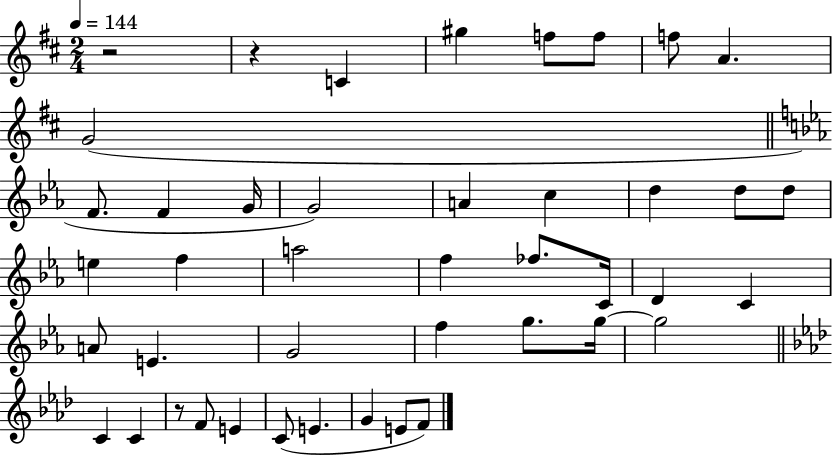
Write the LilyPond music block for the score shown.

{
  \clef treble
  \numericTimeSignature
  \time 2/4
  \key d \major
  \tempo 4 = 144
  r2 | r4 c'4 | gis''4 f''8 f''8 | f''8 a'4. | \break g'2( | \bar "||" \break \key ees \major f'8. f'4 g'16 | g'2) | a'4 c''4 | d''4 d''8 d''8 | \break e''4 f''4 | a''2 | f''4 fes''8. c'16 | d'4 c'4 | \break a'8 e'4. | g'2 | f''4 g''8. g''16~ | g''2 | \break \bar "||" \break \key aes \major c'4 c'4 | r8 f'8 e'4 | c'8( e'4. | g'4 e'8 f'8) | \break \bar "|."
}